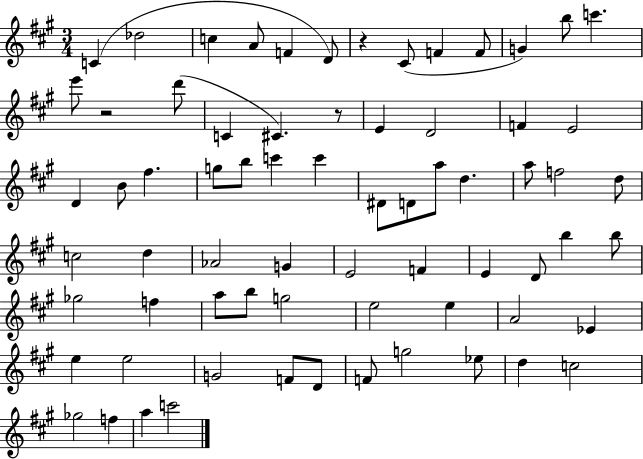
X:1
T:
M:3/4
L:1/8
K:A
(=C2 _d4 | =c2 A =F2 D) | z2 (C =F2 =F | =G2) b =c'3 |
e' z4 (d' | =C2 ^C3) z | E2 D4 | =F2 E4 |
D2 B f3 | =g b =c'2 =c'2 | ^D =D a =d3 | a =f4 d |
=c4 d2 | _A4 =G2 | E4 =F2 | E2 D b2 b |
_g4 =f2 | a b =g4 | e4 e2 | A4 _E2 |
e2 e4 | =G4 =F D | =F =g4 _e | d2 =c4 |
_g4 =f2 | a2 =c'4 |]